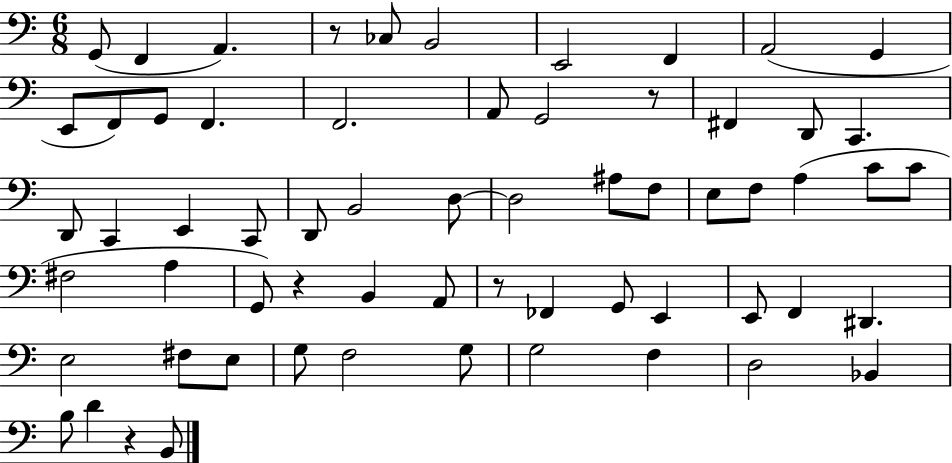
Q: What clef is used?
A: bass